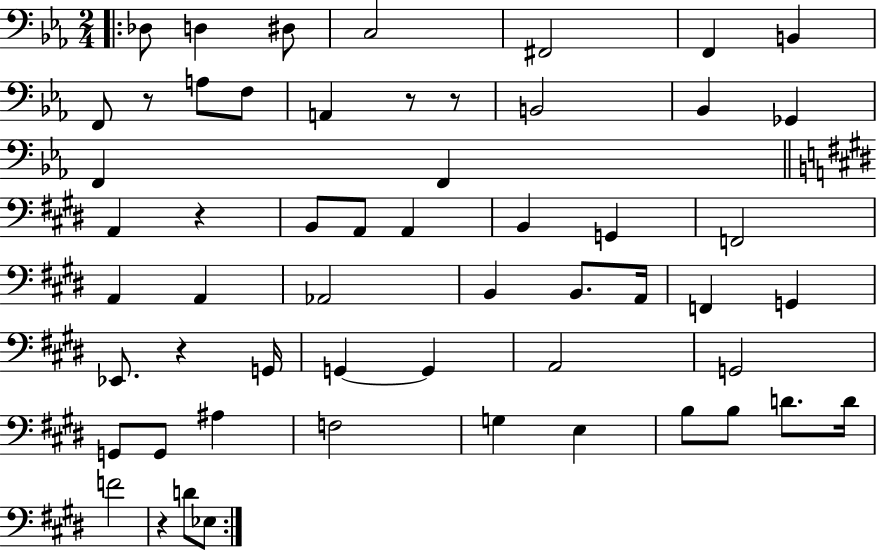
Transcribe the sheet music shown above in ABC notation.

X:1
T:
M:2/4
L:1/8
K:Eb clef=bass
|: _D, =D,2 ^D, | C,4 | ^F,,4 | F,,2 =B,,2 |
F,, z =A, F, | =A,,2 z z | =B,,4 | B,,2 _G,,2 |
F,,2 F,,2 ||
K:E clef=bass
A,,2 z2 | B,, A,, A,,2 | B,,2 =G,,2 | =F,,4 |
A,,2 A,,2 | _A,,4 | B,,2 B,,3/2 A,,/2 | =F,,2 =G,,2 |
_E,,3/2 z2 =G,,/2 | =G,,2- =G,,2 | A,,4 | =G,,4 |
=G,, =G,, ^A,2 | =F,4 | =G,2 E,2 | B, B, =D3/2 =D/2 |
=F4 | z2 =D _E, :|